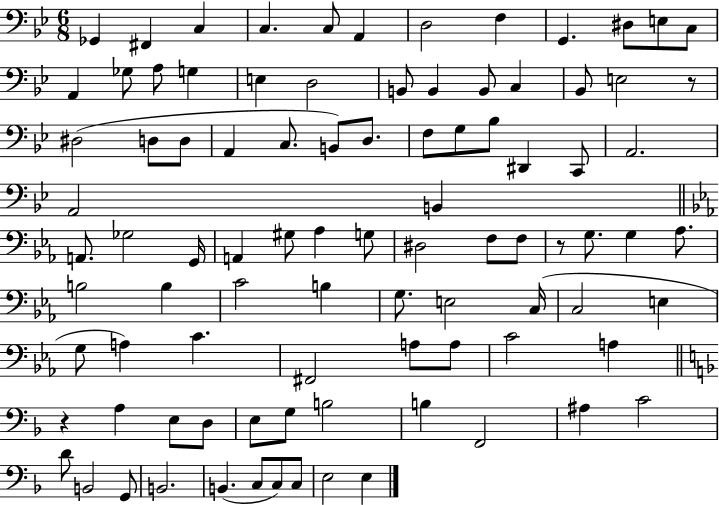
{
  \clef bass
  \numericTimeSignature
  \time 6/8
  \key bes \major
  ges,4 fis,4 c4 | c4. c8 a,4 | d2 f4 | g,4. dis8 e8 c8 | \break a,4 ges8 a8 g4 | e4 d2 | b,8 b,4 b,8 c4 | bes,8 e2 r8 | \break dis2( d8 d8 | a,4 c8. b,8) d8. | f8 g8 bes8 dis,4 c,8 | a,2. | \break a,2 b,4 | \bar "||" \break \key c \minor a,8. ges2 g,16 | a,4 gis8 aes4 g8 | dis2 f8 f8 | r8 g8. g4 aes8. | \break b2 b4 | c'2 b4 | g8. e2 c16( | c2 e4 | \break g8 a4) c'4. | fis,2 a8 a8 | c'2 a4 | \bar "||" \break \key d \minor r4 a4 e8 d8 | e8 g8 b2 | b4 f,2 | ais4 c'2 | \break d'8 b,2 g,8 | b,2. | b,4.( c8 c8) c8 | e2 e4 | \break \bar "|."
}